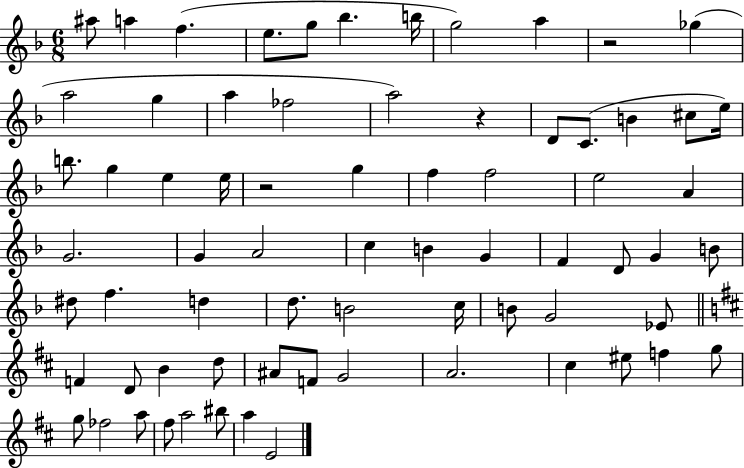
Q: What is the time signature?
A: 6/8